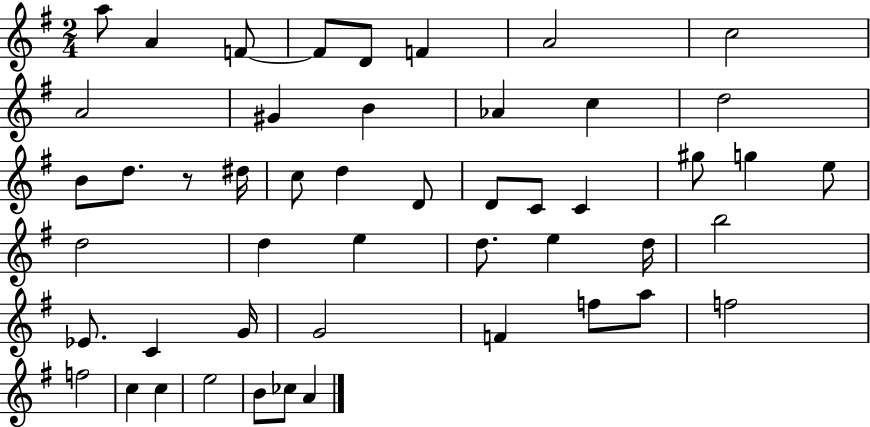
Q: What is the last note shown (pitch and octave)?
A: A4